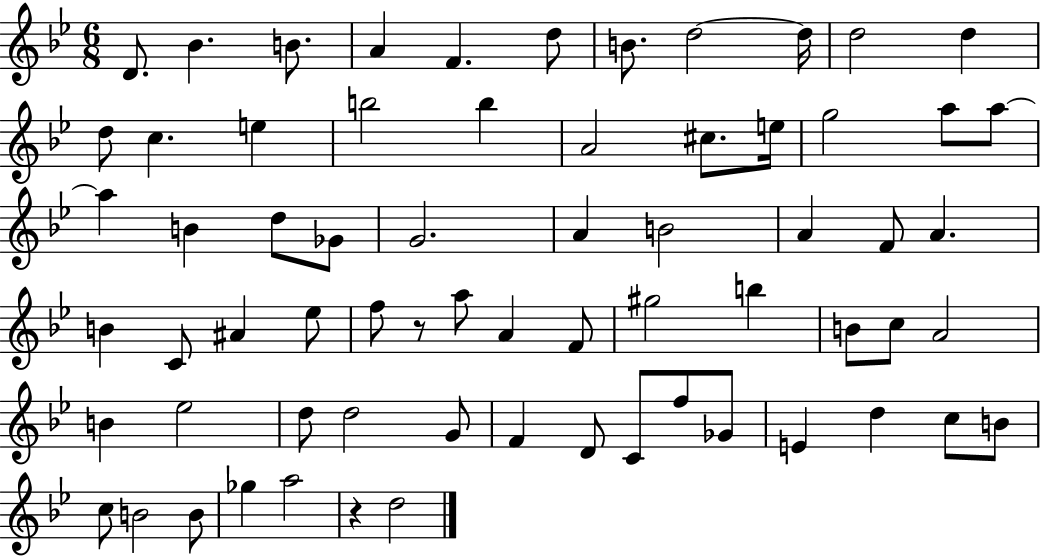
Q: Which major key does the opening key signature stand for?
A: Bb major